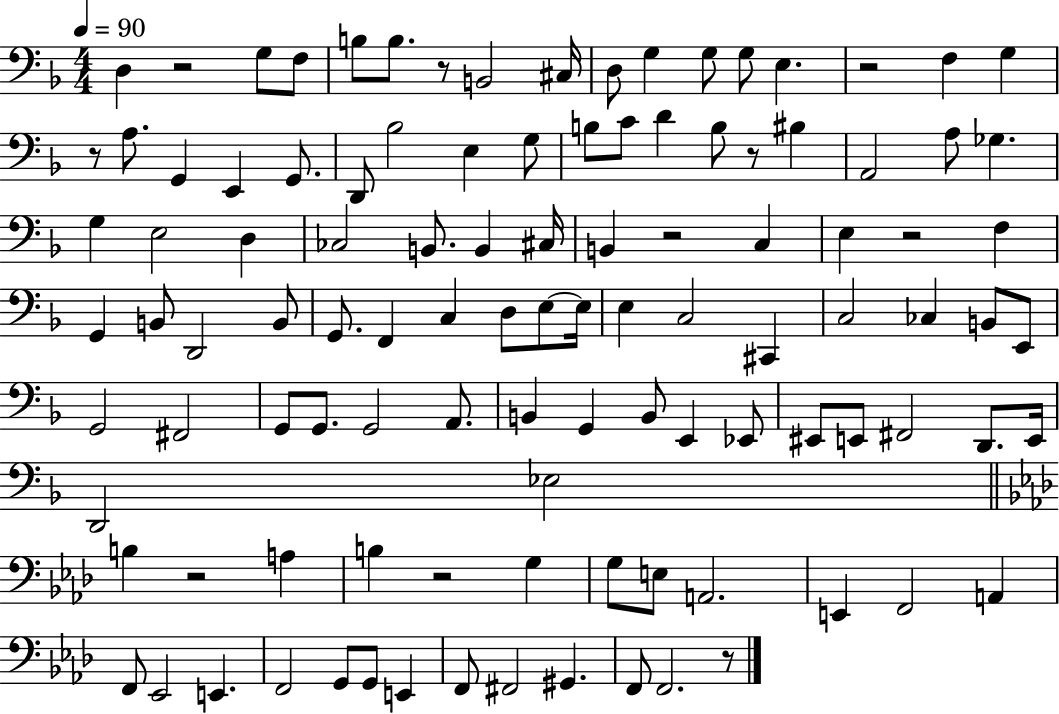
X:1
T:
M:4/4
L:1/8
Q:1/4=90
K:F clef=bass
D,2 z4 G, F, | =B, =B,3/2 z =B,,4 ^C,/2 | D, G,2 G, G, E,3 | z4 F,2 G,2 |
z A,3/2 G,,2 E,,2 G,,3/2 | D,, B,4 E,2 G, | =B, C D2 =B, z ^B,2 | A,,4 A, _G,3 |
G,2 E,4 D,2 | _C,4 =B,,3/2 =B,,2 ^C,/2 | =B,,2 z4 C,2 | E,2 z4 F,2 |
G,,2 =B,, D,,4 =B,, | G,,3/2 F,,2 C,2 D, E,- E,/2 | E,2 C,4 ^C,,2 | C,4 _C,2 =B,, E,, |
G,,4 ^F,,4 | G,, G,,3/2 G,,4 A,,3/2 | =B,,2 G,,2 =B,, E,,2 _E,, | ^E,, =E,, ^F,,4 D,,3/2 =E,,/2 |
D,,4 _E,4 ||
K:Ab clef=bass
=B,2 z4 =A,2 | =B,2 z4 G,2 | G, =E, =A,,6 | =E,,2 F,,4 =A,,2 |
F,, E,,4 =E,,3 | F,,4 G,, G,, =E,,2 | F,, ^F,,4 ^G,,3 | F,, F,,6 z |]